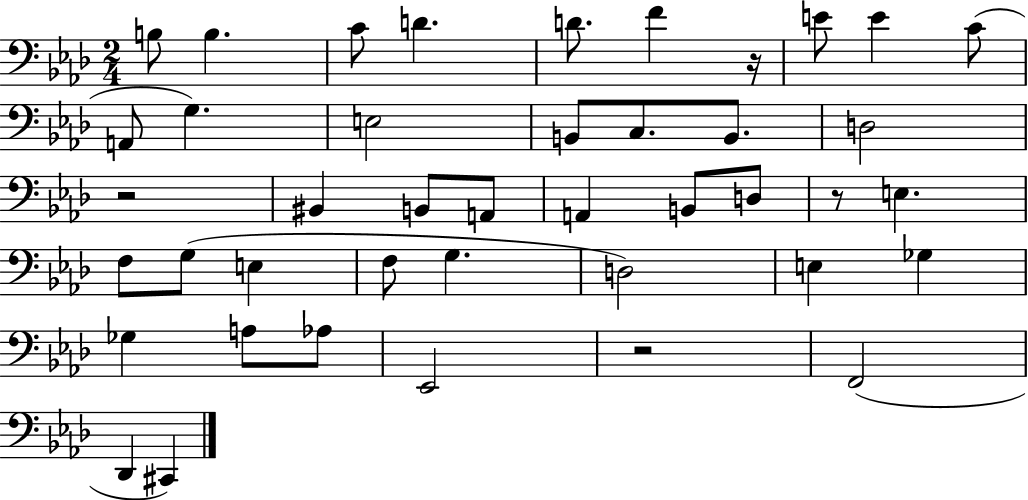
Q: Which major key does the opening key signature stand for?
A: Ab major